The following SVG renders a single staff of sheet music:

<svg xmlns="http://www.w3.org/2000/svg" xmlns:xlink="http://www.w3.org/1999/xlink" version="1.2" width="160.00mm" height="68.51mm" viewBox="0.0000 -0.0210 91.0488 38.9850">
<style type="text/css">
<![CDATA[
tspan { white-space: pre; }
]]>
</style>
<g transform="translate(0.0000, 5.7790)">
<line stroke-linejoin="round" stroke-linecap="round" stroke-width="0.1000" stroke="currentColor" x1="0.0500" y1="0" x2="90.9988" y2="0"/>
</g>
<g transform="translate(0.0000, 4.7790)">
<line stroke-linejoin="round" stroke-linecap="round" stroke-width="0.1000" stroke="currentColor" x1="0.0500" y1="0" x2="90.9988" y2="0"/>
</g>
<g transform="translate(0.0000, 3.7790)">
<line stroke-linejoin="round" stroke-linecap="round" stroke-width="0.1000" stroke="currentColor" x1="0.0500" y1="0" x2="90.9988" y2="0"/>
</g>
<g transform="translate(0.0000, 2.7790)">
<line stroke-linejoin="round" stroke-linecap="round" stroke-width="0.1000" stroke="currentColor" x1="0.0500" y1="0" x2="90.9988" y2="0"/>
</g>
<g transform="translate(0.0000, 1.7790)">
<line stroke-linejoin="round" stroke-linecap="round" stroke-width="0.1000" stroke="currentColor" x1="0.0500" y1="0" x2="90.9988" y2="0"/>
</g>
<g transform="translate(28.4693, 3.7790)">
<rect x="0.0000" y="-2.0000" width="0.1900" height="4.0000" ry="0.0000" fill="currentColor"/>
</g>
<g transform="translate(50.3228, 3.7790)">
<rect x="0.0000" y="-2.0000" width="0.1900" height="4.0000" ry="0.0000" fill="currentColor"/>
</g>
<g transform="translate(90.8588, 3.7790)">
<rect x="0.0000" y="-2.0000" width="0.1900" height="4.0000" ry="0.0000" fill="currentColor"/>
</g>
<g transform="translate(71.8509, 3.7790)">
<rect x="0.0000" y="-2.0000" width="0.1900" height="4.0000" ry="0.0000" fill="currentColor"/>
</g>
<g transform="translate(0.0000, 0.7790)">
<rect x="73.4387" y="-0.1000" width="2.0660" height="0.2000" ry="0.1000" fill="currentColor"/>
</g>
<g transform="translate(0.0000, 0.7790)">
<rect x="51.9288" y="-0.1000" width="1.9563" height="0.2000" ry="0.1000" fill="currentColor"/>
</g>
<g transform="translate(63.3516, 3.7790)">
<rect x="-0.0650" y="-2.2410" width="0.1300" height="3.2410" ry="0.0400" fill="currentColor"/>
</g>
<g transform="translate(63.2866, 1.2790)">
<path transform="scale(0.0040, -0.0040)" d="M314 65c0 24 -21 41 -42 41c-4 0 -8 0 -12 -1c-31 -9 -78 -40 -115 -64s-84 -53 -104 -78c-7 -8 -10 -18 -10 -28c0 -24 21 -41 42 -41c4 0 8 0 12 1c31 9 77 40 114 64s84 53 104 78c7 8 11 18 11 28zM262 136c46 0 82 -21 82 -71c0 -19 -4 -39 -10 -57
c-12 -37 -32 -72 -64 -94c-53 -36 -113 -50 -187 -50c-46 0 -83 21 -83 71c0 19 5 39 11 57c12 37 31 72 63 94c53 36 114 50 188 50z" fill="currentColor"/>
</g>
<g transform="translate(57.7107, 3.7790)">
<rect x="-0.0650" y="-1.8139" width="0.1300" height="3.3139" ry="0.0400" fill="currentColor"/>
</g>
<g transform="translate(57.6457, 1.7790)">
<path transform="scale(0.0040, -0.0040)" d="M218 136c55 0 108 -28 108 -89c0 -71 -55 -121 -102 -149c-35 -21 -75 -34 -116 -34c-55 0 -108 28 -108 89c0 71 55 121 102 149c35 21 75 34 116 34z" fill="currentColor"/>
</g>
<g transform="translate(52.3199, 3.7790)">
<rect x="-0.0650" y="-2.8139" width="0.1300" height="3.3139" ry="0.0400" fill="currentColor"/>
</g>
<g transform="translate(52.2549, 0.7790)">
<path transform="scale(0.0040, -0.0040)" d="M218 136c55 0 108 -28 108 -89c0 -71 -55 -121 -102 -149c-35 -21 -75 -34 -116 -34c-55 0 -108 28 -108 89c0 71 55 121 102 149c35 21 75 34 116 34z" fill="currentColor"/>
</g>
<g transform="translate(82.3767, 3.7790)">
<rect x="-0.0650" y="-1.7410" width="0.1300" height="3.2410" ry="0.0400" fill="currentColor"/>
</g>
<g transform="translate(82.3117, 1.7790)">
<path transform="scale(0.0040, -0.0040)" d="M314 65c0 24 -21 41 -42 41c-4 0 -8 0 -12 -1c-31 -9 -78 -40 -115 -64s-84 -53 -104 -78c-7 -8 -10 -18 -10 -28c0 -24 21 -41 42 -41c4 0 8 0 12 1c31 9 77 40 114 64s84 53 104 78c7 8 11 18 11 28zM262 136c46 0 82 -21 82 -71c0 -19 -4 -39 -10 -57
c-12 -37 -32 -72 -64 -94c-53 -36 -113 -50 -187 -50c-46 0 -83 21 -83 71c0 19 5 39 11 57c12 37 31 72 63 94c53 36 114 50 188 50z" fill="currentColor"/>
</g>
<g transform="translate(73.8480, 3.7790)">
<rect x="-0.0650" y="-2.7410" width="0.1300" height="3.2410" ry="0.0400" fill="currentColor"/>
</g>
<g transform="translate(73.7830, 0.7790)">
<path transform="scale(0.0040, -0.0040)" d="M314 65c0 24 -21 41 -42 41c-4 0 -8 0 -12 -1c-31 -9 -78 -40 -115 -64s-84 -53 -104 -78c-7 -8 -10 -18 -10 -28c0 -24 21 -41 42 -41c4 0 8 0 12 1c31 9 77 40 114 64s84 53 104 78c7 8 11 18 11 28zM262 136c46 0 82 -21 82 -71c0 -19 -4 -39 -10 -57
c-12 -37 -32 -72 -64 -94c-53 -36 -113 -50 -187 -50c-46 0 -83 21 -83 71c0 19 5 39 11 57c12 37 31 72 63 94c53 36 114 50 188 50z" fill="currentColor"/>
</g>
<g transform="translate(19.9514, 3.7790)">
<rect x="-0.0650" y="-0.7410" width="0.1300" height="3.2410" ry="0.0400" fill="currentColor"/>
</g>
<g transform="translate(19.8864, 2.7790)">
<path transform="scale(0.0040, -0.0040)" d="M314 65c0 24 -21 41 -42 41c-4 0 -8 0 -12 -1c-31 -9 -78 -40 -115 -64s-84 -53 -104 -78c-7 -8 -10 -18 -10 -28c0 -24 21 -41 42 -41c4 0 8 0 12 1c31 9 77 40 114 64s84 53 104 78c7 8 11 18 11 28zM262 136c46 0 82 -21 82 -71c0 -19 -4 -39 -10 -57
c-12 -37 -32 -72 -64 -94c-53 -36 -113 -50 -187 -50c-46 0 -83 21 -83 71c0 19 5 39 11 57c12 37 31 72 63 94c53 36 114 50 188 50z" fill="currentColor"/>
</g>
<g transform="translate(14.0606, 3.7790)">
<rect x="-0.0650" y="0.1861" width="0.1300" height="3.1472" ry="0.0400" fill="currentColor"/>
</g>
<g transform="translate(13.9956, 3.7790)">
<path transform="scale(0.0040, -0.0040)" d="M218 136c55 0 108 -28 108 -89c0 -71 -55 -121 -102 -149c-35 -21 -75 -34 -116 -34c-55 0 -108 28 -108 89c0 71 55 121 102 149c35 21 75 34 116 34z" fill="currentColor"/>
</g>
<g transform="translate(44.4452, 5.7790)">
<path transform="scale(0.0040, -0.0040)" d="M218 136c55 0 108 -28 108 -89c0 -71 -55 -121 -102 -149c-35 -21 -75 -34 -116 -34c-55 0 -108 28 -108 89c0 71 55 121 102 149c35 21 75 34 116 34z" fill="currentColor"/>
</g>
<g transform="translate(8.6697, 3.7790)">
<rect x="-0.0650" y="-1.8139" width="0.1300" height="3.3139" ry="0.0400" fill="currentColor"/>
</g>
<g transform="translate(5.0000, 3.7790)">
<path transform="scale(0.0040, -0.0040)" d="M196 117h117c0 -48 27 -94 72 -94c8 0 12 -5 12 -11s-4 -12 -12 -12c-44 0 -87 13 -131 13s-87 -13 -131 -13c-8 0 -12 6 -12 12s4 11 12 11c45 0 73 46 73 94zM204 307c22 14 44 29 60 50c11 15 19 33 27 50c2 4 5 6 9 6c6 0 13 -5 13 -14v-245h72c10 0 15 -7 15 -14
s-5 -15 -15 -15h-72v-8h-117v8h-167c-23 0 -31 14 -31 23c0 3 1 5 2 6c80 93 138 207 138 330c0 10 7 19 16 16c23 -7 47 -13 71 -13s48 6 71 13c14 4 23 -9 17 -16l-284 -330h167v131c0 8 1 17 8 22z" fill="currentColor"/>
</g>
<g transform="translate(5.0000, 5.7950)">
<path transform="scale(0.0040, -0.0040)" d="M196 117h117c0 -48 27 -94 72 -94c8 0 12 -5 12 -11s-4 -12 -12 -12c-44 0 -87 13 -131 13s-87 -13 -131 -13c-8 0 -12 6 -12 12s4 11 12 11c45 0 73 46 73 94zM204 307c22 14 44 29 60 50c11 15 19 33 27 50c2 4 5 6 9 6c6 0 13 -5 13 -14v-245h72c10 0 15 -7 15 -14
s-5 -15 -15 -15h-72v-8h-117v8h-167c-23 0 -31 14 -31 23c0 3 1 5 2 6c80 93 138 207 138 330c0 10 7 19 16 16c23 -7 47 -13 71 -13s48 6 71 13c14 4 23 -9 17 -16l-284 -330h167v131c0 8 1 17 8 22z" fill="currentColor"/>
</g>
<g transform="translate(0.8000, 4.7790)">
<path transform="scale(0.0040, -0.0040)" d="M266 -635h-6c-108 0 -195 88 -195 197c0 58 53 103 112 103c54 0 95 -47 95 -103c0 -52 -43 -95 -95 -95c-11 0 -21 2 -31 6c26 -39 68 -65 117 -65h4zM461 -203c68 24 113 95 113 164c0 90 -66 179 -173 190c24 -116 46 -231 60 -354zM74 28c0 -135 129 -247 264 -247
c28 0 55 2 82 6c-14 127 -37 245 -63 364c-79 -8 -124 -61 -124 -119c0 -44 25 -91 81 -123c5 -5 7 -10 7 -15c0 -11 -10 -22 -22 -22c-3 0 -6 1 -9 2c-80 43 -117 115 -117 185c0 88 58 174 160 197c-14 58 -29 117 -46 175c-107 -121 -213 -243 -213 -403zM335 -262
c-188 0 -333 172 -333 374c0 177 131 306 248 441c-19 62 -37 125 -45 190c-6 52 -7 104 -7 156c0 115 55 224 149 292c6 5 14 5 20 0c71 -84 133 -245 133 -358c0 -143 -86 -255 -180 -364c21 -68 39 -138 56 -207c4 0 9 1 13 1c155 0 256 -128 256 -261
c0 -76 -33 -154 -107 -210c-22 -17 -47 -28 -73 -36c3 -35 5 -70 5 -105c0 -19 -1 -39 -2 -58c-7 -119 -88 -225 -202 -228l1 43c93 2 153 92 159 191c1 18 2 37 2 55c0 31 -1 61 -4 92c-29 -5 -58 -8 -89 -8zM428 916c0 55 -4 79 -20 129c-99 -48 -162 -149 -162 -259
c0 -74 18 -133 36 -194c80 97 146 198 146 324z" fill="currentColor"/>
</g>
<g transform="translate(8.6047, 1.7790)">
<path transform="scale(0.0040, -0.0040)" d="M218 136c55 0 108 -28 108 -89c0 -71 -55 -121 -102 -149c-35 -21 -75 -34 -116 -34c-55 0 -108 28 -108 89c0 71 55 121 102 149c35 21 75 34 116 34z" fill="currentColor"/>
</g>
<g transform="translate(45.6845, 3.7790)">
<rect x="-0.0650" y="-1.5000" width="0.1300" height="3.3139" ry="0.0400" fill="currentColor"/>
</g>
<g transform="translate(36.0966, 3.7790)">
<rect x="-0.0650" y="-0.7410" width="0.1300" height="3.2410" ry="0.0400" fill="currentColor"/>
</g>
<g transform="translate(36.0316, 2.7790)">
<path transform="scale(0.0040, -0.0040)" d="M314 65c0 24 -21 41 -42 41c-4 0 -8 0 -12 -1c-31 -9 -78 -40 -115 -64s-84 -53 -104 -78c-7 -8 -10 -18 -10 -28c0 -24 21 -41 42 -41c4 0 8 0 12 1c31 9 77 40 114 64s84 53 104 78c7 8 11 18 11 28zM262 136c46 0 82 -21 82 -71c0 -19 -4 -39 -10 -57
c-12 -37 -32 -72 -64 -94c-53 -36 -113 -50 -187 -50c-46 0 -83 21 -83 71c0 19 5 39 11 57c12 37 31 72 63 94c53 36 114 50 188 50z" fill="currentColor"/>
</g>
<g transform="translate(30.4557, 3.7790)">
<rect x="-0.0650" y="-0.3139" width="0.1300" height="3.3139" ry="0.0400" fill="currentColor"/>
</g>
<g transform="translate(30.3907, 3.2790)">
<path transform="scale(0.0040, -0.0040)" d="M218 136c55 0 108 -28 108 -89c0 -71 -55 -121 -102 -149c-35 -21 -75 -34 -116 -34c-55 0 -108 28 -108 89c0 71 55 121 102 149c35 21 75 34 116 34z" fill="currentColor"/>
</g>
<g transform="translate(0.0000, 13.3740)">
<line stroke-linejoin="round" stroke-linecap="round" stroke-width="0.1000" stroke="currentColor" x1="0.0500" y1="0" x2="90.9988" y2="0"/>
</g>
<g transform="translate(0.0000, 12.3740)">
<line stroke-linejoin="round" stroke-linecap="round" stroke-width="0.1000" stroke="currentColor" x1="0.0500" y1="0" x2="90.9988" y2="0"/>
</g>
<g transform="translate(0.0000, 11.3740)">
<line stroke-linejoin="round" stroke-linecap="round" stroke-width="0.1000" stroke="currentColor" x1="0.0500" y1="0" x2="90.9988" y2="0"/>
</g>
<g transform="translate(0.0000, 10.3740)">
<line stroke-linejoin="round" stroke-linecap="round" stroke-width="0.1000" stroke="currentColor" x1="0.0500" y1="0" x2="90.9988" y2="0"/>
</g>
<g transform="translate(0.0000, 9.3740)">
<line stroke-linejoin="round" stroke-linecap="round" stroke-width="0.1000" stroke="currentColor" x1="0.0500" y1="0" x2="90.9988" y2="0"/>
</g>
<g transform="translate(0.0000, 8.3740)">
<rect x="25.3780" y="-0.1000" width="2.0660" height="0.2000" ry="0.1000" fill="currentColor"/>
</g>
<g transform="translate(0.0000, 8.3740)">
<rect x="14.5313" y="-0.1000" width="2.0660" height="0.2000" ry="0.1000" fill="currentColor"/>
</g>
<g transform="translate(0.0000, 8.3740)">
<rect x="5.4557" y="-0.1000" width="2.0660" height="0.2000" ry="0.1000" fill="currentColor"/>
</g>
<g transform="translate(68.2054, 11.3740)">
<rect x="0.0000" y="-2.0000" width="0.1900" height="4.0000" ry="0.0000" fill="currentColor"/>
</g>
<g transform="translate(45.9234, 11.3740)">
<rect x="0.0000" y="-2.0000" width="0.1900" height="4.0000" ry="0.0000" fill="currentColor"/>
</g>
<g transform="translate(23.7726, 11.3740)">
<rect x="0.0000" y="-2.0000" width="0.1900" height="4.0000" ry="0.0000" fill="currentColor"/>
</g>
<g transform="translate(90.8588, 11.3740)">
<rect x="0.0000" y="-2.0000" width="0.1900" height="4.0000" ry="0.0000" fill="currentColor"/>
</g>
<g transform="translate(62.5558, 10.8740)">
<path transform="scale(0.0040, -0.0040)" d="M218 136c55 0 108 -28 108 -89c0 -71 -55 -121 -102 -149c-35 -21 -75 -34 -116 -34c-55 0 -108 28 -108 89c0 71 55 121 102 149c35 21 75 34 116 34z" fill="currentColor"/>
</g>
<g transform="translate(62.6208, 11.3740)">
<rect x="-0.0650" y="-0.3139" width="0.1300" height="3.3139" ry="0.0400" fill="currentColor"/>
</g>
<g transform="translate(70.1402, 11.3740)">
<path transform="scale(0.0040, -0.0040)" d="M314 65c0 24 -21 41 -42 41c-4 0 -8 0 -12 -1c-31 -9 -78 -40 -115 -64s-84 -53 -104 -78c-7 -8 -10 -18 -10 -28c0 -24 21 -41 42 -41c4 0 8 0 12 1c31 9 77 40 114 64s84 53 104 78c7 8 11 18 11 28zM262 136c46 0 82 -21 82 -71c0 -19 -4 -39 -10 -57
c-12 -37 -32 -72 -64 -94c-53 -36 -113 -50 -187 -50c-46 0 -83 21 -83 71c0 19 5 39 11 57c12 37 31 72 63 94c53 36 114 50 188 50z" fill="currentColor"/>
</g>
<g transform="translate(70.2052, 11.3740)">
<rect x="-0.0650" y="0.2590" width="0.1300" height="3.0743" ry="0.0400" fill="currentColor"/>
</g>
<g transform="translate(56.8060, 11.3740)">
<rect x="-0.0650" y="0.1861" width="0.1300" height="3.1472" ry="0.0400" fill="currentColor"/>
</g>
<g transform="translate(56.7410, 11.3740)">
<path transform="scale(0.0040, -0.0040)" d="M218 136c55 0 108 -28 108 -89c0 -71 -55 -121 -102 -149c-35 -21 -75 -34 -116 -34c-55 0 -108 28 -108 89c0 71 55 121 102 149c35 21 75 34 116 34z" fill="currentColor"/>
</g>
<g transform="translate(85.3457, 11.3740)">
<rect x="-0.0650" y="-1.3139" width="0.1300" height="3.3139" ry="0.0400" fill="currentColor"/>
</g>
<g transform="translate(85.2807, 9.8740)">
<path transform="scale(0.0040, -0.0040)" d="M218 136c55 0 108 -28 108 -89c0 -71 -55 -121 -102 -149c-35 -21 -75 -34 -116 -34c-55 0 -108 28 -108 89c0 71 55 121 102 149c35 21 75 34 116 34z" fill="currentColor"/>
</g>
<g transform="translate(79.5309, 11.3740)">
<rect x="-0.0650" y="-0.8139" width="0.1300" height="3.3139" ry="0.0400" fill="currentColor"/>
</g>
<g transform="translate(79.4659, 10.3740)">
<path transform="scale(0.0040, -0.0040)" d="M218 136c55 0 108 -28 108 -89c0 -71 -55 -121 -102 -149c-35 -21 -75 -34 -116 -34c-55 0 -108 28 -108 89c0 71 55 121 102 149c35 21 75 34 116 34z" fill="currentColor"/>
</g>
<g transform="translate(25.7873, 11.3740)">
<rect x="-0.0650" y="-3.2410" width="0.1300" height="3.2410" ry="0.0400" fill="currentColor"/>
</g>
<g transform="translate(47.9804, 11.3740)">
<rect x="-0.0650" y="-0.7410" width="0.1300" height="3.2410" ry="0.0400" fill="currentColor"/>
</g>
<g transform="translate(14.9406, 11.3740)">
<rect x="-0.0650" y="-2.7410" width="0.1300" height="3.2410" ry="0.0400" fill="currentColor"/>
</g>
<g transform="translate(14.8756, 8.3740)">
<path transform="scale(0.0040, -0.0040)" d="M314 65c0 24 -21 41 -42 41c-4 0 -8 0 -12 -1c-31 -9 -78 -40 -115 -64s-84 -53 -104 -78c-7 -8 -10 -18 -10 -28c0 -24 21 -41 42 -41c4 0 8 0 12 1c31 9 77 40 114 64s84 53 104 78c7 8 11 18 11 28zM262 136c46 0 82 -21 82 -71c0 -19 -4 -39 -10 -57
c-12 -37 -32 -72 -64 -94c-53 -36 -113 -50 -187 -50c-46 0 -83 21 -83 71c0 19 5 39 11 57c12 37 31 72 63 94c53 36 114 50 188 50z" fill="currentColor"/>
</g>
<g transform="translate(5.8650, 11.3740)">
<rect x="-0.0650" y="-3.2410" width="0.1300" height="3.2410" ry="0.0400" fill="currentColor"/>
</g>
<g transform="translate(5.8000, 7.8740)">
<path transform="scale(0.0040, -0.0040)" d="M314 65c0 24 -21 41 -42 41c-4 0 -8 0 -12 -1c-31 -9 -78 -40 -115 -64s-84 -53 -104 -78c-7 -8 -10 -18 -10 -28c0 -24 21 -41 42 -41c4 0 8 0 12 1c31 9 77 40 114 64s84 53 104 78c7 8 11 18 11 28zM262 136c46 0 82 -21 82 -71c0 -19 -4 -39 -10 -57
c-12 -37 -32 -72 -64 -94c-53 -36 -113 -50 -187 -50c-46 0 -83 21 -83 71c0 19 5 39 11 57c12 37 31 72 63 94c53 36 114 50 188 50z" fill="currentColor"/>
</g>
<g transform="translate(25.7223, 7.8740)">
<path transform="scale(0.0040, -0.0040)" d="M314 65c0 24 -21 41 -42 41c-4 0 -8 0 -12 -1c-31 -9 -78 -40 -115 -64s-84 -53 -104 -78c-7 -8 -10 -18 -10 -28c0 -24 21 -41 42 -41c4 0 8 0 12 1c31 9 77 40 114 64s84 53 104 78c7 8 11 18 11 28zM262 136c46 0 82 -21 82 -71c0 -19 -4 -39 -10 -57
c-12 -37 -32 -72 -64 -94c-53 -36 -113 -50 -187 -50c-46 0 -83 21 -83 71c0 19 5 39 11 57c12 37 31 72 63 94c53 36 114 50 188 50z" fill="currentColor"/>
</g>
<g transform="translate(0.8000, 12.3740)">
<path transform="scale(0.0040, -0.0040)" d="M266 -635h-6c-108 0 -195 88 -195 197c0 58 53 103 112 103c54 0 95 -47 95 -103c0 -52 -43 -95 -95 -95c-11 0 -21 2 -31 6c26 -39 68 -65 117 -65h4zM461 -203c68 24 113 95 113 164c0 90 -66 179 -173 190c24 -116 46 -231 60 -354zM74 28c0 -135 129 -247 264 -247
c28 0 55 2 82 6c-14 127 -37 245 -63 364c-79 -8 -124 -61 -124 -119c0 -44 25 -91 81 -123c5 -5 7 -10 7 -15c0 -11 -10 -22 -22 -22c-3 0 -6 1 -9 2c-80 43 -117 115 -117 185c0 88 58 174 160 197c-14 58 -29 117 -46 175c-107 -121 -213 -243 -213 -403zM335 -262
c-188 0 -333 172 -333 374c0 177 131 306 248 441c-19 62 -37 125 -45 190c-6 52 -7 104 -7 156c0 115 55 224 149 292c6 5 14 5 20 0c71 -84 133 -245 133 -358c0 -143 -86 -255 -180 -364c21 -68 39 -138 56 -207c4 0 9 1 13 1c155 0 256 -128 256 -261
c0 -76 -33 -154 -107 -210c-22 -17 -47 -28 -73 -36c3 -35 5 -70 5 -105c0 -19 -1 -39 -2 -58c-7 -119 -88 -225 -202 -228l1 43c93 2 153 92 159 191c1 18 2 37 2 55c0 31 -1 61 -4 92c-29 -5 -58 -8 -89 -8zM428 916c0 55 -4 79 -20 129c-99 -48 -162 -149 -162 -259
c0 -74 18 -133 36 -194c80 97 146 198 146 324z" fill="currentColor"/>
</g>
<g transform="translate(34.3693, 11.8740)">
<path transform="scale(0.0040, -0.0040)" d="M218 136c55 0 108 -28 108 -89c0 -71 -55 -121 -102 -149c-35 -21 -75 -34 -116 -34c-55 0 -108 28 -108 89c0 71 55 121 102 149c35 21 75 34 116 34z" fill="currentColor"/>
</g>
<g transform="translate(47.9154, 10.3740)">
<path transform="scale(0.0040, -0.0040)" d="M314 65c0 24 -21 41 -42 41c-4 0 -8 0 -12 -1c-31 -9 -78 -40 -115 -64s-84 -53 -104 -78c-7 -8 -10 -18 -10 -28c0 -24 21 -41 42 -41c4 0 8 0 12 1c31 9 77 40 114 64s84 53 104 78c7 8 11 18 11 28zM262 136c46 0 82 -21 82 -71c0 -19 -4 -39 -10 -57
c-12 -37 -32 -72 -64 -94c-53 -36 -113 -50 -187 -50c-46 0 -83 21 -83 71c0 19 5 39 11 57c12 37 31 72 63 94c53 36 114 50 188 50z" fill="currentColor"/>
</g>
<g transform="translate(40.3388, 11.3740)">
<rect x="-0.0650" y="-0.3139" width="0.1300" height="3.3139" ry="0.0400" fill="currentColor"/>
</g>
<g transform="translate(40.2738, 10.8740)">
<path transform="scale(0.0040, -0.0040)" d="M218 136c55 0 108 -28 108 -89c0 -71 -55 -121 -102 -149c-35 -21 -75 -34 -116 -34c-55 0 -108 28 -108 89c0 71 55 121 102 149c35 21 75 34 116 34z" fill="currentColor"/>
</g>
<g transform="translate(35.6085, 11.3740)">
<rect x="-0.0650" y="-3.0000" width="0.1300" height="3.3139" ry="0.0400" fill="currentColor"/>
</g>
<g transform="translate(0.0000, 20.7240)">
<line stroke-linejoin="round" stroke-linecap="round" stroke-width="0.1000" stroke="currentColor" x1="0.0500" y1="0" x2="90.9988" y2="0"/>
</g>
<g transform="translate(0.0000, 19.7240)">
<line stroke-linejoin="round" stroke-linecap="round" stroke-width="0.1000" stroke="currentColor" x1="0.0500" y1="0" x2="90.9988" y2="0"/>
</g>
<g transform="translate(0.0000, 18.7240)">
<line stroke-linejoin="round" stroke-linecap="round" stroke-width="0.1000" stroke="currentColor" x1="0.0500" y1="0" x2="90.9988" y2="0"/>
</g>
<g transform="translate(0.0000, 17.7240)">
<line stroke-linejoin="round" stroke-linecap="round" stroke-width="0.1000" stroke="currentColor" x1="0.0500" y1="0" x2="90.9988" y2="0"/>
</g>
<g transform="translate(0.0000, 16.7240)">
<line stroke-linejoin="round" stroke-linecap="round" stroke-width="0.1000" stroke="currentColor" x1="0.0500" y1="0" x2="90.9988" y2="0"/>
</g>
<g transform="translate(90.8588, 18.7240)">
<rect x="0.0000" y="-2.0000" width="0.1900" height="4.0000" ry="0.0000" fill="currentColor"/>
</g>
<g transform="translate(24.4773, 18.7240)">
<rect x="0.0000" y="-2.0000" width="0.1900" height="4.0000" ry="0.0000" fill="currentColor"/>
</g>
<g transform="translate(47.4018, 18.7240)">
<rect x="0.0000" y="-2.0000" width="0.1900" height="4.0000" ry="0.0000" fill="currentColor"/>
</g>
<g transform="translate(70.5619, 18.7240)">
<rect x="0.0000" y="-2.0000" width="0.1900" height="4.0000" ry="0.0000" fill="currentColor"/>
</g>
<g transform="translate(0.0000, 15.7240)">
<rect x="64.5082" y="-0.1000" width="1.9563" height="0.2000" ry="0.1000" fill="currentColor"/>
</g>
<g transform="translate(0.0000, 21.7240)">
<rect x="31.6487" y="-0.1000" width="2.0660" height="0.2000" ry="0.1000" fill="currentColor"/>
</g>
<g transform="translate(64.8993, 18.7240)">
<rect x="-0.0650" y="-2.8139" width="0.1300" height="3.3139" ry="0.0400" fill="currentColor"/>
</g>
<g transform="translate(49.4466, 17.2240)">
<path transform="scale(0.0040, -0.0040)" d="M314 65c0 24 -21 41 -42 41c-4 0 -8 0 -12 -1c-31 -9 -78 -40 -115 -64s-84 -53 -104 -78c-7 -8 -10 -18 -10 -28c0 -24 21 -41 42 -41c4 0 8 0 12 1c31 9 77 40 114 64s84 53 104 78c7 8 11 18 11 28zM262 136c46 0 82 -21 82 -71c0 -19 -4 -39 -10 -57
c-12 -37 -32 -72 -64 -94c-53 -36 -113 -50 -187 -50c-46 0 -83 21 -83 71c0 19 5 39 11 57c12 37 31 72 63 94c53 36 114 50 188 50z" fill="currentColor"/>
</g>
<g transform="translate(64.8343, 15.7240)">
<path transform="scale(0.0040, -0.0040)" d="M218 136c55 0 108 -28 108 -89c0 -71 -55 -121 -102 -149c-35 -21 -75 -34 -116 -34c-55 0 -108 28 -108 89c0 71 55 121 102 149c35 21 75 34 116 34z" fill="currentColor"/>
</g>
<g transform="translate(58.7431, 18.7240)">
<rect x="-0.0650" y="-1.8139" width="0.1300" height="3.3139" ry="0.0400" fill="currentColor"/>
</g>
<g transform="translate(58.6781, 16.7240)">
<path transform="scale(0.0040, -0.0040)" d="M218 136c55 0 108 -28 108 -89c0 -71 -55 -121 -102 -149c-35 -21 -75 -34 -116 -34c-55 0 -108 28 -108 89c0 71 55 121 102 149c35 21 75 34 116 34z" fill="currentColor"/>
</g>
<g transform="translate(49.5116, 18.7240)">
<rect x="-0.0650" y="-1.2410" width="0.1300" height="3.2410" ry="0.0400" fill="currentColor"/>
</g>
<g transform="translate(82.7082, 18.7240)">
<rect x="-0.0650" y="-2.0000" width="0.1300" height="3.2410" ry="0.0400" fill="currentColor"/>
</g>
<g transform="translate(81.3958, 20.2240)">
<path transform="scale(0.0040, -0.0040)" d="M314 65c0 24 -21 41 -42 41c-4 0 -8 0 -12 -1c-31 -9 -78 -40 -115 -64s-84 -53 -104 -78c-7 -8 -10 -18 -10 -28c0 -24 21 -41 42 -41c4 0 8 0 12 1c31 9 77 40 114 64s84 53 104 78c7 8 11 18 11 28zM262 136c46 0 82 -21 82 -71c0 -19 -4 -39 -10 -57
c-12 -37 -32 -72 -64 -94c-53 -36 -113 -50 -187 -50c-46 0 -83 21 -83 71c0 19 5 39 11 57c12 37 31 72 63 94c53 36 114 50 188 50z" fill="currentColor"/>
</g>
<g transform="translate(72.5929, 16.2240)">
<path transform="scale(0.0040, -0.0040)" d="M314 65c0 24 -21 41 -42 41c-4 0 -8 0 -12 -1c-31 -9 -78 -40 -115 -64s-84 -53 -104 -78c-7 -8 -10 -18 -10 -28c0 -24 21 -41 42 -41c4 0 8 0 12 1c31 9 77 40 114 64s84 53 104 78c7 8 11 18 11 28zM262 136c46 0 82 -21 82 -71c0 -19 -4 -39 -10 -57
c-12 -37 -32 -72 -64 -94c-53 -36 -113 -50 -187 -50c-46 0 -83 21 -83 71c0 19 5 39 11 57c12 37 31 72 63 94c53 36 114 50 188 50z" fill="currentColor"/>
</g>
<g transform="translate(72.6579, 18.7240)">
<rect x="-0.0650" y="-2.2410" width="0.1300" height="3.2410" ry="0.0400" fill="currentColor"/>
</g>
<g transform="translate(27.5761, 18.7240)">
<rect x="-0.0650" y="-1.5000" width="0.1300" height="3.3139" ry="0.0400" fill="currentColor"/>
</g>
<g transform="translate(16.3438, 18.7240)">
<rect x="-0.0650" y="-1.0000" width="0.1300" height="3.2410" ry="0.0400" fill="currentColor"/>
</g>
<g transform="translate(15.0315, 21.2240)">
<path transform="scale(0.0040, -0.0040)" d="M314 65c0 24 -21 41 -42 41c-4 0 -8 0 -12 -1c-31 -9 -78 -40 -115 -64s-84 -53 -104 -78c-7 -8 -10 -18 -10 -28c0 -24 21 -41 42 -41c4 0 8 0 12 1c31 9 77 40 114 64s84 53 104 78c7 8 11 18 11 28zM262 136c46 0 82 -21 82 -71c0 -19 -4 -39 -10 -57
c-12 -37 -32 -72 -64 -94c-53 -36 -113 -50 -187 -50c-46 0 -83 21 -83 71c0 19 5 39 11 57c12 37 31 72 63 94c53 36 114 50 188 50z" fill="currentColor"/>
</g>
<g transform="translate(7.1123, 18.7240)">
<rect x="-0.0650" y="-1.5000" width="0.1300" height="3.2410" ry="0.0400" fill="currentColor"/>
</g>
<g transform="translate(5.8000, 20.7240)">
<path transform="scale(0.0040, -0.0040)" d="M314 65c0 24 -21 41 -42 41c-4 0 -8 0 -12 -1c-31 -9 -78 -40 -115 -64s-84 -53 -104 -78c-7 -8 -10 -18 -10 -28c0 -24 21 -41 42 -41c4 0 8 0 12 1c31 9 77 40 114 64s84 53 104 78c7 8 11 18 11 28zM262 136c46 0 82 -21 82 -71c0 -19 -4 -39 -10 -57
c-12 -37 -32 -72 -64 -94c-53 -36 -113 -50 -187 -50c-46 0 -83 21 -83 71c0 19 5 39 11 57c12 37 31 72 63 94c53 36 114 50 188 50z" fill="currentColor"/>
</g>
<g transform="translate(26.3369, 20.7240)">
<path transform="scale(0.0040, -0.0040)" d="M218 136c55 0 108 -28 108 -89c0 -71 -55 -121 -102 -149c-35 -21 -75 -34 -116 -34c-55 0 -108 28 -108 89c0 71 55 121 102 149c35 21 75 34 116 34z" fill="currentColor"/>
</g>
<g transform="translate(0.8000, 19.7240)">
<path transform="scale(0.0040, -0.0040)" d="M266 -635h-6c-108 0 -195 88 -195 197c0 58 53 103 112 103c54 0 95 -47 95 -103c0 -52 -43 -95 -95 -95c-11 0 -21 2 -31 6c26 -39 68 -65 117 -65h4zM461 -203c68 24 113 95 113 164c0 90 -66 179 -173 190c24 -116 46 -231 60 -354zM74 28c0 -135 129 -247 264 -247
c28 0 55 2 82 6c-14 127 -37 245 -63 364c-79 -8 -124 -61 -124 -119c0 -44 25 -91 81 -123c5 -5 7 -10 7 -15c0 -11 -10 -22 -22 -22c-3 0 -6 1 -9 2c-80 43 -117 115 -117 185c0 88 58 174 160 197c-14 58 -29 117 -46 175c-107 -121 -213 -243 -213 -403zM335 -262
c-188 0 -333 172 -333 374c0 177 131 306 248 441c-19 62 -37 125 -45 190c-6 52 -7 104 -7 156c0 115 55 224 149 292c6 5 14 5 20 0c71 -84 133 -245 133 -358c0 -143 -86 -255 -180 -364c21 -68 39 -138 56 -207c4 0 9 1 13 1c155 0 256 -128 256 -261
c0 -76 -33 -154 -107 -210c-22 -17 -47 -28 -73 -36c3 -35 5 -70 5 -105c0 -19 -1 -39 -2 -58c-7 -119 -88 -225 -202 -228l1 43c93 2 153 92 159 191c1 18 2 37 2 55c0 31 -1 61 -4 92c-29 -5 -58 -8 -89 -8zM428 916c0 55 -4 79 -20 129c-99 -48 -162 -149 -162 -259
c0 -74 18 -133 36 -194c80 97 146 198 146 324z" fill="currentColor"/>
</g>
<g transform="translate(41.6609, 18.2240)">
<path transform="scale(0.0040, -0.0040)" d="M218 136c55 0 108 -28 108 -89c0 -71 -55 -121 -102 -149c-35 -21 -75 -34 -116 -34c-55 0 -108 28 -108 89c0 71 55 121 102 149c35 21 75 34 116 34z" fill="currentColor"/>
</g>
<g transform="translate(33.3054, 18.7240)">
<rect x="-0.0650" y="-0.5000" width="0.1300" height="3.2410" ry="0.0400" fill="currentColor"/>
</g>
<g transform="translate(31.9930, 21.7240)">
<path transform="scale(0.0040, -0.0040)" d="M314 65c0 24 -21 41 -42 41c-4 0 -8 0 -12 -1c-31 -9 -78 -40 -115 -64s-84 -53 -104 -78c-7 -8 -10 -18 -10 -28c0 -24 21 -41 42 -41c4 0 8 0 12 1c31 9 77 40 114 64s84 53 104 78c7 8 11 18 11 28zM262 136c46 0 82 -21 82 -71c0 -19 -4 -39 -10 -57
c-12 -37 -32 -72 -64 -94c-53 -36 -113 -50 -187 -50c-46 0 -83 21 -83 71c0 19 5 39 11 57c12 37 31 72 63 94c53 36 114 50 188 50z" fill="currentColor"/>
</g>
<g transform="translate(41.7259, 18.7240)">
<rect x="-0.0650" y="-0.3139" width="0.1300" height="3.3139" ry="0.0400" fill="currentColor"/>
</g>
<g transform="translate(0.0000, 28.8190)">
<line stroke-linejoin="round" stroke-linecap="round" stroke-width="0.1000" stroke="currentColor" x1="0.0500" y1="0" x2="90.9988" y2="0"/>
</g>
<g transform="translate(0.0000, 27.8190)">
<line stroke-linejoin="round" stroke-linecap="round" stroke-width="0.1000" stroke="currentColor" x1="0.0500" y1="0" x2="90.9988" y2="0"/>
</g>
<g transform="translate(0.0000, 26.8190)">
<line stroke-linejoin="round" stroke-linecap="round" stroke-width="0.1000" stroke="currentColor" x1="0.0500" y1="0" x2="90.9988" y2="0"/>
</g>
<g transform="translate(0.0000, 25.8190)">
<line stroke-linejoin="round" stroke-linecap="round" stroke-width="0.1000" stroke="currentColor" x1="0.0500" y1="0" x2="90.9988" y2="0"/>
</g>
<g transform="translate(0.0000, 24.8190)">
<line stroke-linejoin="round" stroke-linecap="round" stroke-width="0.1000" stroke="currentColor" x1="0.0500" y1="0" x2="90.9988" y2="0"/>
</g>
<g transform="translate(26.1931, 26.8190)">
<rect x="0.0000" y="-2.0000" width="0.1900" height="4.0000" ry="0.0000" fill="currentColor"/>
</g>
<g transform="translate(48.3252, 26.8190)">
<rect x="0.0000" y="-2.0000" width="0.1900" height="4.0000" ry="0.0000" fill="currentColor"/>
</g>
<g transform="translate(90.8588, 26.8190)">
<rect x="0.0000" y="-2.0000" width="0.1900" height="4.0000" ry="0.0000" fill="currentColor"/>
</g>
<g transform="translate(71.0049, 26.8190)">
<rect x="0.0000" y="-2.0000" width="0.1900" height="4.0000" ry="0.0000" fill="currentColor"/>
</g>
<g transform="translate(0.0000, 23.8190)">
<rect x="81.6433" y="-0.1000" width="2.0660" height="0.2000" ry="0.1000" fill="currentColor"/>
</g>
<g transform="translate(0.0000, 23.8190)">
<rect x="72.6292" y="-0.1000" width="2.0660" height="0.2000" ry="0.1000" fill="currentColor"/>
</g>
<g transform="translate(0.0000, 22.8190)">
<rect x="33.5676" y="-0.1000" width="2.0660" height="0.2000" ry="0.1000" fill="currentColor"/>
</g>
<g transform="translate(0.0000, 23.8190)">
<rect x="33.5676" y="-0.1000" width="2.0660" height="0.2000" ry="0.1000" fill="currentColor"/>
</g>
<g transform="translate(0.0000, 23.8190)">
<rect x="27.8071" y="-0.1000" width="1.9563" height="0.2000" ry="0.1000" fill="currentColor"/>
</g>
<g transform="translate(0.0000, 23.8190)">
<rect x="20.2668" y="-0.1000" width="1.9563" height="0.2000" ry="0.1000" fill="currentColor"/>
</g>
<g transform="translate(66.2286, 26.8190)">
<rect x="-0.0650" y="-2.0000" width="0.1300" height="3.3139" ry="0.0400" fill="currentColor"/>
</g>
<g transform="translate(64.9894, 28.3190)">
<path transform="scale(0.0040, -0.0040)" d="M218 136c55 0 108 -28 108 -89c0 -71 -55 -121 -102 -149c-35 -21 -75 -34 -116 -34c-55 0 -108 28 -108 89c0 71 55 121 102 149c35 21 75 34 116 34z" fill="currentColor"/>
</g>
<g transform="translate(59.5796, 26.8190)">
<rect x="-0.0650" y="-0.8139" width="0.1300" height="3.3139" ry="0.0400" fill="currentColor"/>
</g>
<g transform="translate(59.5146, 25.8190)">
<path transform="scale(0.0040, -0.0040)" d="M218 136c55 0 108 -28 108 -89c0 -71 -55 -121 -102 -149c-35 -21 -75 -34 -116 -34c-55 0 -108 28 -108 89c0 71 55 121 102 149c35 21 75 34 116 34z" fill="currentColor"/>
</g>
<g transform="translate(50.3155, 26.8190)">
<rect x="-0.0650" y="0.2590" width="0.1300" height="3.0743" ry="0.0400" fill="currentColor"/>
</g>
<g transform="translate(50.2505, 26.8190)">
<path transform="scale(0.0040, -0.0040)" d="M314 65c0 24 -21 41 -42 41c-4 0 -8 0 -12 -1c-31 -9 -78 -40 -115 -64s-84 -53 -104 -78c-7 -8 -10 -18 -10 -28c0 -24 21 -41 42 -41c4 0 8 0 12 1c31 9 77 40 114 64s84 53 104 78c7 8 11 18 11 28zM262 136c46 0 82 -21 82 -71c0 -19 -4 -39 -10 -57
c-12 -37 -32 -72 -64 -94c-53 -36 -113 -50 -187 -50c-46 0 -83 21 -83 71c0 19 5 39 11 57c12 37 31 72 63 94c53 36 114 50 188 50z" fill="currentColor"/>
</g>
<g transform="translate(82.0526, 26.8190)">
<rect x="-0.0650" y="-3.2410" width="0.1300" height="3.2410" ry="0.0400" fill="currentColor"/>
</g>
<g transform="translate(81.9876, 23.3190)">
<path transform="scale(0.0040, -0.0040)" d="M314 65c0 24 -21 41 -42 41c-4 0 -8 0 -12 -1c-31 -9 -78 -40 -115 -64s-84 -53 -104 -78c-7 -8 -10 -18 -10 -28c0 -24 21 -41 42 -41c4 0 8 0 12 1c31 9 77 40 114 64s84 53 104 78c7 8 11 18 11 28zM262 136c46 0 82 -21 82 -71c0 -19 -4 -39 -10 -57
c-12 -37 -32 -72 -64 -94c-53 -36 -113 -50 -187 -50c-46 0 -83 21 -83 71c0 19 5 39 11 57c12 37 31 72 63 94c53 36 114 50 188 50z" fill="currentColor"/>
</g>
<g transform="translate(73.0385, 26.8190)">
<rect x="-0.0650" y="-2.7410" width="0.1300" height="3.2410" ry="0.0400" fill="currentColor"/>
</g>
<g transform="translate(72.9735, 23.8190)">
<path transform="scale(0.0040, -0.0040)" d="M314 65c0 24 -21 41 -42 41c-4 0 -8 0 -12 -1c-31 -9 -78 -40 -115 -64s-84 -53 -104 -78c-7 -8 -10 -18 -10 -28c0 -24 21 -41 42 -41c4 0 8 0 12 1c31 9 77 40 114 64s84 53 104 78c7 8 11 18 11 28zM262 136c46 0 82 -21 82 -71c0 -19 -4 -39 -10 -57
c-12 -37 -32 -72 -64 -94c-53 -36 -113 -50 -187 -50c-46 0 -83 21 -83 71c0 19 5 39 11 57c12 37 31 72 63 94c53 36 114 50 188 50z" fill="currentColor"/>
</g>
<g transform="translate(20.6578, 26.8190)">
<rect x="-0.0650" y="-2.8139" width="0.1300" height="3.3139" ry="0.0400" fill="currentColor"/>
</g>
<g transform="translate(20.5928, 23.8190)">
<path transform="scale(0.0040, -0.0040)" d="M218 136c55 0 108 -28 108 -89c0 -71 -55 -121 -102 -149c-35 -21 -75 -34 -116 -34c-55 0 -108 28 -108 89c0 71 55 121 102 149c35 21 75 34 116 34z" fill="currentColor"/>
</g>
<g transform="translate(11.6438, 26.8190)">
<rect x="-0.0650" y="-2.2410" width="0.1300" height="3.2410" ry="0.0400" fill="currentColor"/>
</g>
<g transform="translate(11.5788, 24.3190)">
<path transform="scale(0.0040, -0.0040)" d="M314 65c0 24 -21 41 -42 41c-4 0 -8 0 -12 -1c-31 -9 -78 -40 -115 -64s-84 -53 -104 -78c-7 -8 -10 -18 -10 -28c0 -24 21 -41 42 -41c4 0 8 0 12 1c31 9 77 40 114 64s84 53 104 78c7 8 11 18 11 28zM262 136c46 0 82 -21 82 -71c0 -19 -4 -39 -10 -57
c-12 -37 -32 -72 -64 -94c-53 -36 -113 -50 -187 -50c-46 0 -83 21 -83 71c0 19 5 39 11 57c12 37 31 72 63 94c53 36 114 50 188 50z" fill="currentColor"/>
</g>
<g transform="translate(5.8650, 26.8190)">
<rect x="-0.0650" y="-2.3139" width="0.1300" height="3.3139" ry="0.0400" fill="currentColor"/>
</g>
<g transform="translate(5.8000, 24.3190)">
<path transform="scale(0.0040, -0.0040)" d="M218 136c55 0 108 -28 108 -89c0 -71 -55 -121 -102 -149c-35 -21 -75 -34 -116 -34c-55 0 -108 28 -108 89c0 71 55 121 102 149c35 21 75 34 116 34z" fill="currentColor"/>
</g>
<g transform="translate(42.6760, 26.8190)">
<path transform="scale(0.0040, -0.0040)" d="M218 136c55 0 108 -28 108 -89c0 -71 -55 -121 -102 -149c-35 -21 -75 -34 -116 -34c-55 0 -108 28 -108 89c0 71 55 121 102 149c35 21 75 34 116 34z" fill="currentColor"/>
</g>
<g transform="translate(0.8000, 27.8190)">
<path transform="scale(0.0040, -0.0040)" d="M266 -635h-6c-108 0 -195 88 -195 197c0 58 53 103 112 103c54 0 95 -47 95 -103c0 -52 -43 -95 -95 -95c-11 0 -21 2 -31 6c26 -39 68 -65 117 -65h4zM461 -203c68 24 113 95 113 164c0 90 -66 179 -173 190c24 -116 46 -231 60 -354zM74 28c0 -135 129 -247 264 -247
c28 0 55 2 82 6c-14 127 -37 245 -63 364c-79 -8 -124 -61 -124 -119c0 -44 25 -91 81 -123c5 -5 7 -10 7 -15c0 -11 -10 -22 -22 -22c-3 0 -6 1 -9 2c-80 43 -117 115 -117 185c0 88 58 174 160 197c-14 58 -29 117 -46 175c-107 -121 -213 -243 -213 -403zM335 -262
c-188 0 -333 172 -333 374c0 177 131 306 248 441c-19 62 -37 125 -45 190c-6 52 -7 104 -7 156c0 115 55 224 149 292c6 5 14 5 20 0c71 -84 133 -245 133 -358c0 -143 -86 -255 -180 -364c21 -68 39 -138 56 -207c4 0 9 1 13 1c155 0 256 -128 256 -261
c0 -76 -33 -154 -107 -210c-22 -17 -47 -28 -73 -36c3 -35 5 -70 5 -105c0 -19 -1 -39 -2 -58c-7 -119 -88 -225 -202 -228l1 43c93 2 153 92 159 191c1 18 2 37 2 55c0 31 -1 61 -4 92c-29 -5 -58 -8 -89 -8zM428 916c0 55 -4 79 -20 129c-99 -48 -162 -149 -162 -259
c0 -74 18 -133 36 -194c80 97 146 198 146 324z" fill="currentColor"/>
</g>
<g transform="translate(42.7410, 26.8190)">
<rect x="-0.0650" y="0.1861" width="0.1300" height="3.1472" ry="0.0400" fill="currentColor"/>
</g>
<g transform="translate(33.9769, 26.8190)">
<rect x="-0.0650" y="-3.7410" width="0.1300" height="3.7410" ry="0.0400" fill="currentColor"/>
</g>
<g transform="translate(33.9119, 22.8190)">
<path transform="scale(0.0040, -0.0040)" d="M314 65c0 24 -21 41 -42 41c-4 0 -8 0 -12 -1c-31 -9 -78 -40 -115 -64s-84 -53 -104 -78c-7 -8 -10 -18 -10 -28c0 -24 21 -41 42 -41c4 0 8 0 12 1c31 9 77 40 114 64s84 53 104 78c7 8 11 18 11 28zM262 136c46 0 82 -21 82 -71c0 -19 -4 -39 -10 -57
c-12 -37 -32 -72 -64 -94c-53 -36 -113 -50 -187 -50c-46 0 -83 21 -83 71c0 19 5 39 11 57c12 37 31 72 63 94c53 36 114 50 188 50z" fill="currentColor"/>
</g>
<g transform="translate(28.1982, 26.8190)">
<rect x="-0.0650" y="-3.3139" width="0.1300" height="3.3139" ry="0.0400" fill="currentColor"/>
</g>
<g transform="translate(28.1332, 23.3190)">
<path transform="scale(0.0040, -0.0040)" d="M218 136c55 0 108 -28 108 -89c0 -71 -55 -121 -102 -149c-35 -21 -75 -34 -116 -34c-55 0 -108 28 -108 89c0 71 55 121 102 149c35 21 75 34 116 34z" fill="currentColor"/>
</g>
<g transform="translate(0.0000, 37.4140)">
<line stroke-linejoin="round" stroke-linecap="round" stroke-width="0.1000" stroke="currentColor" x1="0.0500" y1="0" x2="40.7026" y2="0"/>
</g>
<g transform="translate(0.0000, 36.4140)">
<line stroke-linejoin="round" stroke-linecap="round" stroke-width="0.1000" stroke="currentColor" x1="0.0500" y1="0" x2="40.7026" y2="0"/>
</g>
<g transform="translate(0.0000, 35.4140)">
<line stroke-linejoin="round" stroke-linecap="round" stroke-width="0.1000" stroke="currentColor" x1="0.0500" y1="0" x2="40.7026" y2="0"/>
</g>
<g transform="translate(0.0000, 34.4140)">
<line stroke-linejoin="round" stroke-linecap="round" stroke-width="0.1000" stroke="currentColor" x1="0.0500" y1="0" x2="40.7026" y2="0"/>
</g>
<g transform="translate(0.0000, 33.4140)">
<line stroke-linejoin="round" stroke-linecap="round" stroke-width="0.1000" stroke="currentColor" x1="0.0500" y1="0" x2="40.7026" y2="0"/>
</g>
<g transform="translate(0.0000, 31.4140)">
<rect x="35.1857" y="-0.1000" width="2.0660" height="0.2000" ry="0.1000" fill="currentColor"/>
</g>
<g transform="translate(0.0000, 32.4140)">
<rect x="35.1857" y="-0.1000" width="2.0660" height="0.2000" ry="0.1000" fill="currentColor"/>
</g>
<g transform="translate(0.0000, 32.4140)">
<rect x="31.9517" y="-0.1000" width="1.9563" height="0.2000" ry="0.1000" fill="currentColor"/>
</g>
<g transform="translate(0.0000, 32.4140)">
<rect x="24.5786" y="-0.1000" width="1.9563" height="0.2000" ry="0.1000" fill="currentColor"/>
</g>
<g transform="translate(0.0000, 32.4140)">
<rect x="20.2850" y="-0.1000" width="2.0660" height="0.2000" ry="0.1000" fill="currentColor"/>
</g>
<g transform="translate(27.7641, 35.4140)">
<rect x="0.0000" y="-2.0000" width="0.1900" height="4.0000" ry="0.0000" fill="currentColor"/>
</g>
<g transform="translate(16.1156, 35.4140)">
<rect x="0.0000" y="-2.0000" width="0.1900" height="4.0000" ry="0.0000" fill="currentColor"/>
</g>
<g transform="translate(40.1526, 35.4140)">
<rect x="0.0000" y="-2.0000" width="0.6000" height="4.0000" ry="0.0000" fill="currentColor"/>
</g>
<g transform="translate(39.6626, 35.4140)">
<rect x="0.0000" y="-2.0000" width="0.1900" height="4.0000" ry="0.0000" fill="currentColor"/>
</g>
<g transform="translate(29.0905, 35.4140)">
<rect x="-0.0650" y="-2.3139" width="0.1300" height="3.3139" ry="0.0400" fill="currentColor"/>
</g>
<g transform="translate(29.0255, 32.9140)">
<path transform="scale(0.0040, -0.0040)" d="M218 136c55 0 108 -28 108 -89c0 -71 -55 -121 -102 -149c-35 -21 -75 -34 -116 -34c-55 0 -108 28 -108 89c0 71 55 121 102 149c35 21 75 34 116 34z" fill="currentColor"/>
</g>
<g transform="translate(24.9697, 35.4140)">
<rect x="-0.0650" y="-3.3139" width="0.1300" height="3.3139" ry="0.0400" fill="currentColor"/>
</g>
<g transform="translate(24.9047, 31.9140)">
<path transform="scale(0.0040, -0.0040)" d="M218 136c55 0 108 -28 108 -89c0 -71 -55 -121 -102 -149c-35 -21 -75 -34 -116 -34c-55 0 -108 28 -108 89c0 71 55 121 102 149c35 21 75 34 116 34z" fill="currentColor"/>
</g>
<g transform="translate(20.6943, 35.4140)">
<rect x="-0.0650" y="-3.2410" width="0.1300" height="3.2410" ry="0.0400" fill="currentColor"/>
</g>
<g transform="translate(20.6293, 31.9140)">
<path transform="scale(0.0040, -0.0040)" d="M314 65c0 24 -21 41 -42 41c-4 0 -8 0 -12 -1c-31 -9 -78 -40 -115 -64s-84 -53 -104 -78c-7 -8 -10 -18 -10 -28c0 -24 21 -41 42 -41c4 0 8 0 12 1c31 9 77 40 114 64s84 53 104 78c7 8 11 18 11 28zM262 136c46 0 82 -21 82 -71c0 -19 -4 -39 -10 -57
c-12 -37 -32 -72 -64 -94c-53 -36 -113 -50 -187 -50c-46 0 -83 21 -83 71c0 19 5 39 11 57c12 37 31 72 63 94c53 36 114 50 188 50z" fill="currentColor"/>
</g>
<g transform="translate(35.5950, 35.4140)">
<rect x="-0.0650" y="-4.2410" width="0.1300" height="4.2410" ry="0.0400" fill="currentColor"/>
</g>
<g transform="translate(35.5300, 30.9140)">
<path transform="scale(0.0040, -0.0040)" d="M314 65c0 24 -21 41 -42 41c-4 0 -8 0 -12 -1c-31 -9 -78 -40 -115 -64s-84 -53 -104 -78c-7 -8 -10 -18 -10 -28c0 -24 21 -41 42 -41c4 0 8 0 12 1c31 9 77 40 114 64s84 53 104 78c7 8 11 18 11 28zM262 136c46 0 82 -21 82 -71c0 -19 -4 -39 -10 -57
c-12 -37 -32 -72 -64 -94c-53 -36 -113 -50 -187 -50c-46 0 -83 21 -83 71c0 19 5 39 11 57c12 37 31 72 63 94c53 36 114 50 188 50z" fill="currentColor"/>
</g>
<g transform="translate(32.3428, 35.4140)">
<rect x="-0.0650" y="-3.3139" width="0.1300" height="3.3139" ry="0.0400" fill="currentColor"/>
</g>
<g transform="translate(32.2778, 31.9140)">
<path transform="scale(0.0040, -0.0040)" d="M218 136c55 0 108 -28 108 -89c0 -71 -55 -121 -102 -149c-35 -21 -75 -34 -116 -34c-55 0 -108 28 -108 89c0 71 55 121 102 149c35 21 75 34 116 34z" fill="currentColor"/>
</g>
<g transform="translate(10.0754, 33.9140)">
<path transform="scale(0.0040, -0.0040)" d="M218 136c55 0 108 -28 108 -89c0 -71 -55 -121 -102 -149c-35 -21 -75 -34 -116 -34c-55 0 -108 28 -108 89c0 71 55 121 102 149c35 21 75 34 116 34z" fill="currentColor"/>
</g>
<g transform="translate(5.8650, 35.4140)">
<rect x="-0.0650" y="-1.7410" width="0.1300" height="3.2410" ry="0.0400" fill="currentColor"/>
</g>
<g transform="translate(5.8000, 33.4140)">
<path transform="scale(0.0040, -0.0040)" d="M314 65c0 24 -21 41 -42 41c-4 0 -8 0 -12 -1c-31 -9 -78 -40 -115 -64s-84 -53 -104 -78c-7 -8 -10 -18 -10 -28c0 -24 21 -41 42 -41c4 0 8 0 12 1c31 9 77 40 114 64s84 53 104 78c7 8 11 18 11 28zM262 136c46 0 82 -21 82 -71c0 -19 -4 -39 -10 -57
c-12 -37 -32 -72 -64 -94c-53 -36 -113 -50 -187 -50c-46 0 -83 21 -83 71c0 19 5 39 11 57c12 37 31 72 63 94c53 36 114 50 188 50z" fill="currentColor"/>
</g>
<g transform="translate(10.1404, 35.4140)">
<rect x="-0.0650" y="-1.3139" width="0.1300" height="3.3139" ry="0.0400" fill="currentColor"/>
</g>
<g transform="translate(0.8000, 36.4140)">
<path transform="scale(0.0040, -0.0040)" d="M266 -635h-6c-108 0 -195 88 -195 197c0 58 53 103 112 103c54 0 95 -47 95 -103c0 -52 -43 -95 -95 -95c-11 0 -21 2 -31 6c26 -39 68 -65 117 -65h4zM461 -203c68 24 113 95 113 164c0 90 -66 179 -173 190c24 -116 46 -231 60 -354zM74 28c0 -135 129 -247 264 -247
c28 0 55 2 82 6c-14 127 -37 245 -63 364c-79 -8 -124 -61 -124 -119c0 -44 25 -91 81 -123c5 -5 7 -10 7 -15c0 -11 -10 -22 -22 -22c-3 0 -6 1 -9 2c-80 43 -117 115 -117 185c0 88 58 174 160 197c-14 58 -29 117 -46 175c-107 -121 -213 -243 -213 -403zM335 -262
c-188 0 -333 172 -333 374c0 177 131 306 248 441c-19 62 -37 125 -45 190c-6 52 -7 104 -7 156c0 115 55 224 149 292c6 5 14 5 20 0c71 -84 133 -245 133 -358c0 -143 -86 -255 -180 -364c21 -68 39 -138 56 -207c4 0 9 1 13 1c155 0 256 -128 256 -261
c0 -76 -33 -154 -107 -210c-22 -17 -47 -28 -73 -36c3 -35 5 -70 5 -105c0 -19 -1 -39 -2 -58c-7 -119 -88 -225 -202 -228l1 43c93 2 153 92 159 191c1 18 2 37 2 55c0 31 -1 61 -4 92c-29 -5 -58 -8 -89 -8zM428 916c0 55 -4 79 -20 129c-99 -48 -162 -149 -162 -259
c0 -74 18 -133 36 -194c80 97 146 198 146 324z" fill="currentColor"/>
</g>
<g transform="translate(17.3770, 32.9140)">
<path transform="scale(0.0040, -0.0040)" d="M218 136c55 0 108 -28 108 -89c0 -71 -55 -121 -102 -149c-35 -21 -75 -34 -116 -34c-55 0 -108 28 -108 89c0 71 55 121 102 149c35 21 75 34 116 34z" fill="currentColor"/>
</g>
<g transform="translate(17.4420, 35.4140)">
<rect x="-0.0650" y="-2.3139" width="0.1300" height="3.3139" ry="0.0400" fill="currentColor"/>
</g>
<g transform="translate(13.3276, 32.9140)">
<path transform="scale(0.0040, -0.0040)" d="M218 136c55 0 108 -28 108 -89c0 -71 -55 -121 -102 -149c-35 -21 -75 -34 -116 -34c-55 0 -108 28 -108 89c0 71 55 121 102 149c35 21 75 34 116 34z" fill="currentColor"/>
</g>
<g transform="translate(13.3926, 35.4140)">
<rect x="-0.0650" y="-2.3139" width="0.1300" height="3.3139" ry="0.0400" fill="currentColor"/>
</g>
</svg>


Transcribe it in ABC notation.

X:1
T:
M:4/4
L:1/8
K:C
f2 B2 d4 | c2 d4 E2 | a2 f2 g4 | a4 f4 |
b4 a4 | b4 A2 c2 | d4 B2 c2 | B4 d2 e2 |
E4 D4 | E2 C4 c2 | e4 f2 a2 | g4 F4 |
g2 g4 a2 | b2 c'4 B2 | B4 d2 F2 | a4 b4 |
f4 e2 g2 | g2 b4 b2 | g2 b2 d'4 |]